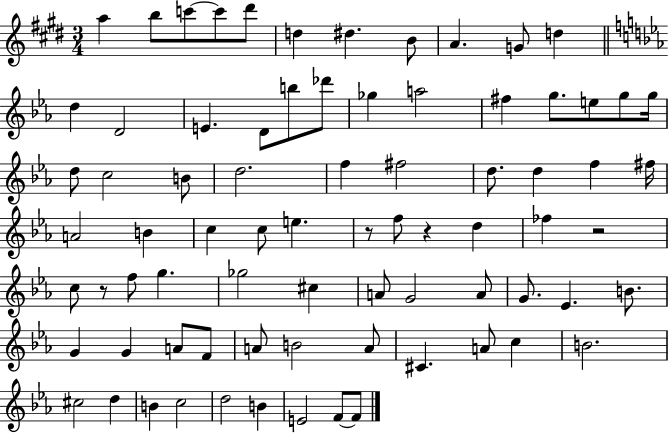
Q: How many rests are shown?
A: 4